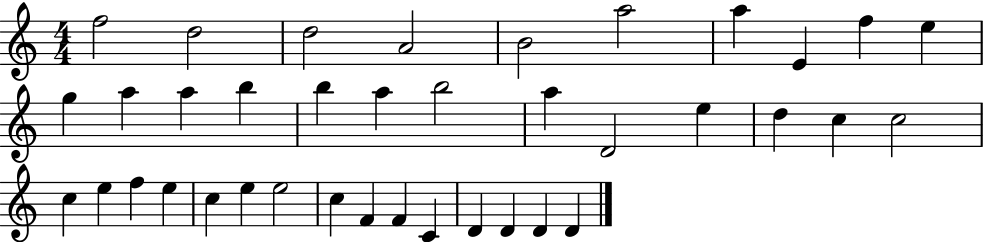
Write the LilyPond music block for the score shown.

{
  \clef treble
  \numericTimeSignature
  \time 4/4
  \key c \major
  f''2 d''2 | d''2 a'2 | b'2 a''2 | a''4 e'4 f''4 e''4 | \break g''4 a''4 a''4 b''4 | b''4 a''4 b''2 | a''4 d'2 e''4 | d''4 c''4 c''2 | \break c''4 e''4 f''4 e''4 | c''4 e''4 e''2 | c''4 f'4 f'4 c'4 | d'4 d'4 d'4 d'4 | \break \bar "|."
}